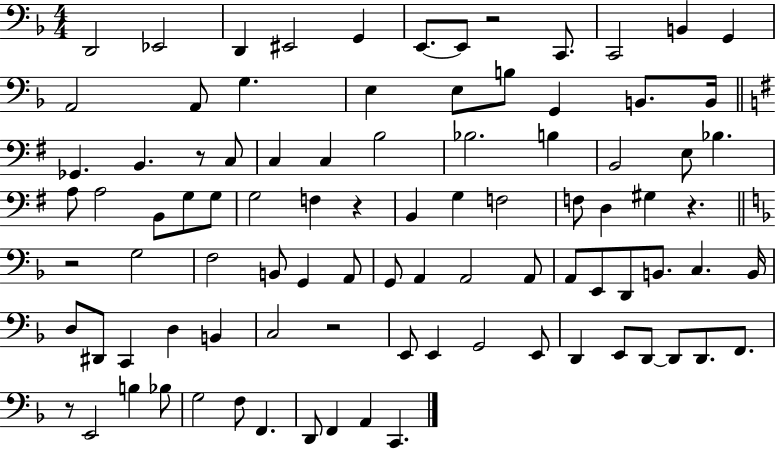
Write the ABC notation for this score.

X:1
T:
M:4/4
L:1/8
K:F clef=bass
D,,4 _E,,4 | D,,2 ^E,,4 G,,2 | E,,3/2- E,, z4 C,,3/2 | C,,4 =B,,2 G,,2 |
A,,4 A,, G,3 | E,2 E, =B, G,,2 =B,,3/2 =B,,/2 ||
K:Em clef=bass
_G,,3 B,,3 z C, | C,2 C,2 B,4 | _B,6 =B,2 | B,,4 E, _B,3 |
A, A,4 B,, G, G, | G,4 =F,2 z2 | B,,2 G,2 =F,4 | =F, D,2 ^G,2 z3 ||
K:F clef=bass
z4 G,4 | F,4 =B,, G,,2 A,, | G,, A,,2 A,,4 A,, | A,, E,, D,, =B,,3/2 C,3 =B,,/2 |
D, ^D,, C,,2 =D,2 =B,,2 | C,4 z4 | E,, E,,2 G,,4 E,, | D,,2 E,, D,,- D,, D,,3/2 F,,3/2 |
z E,,4 =B,2 _B, | G,4 F, F,,3 | D,, F,,2 A,,2 C,,3 |]